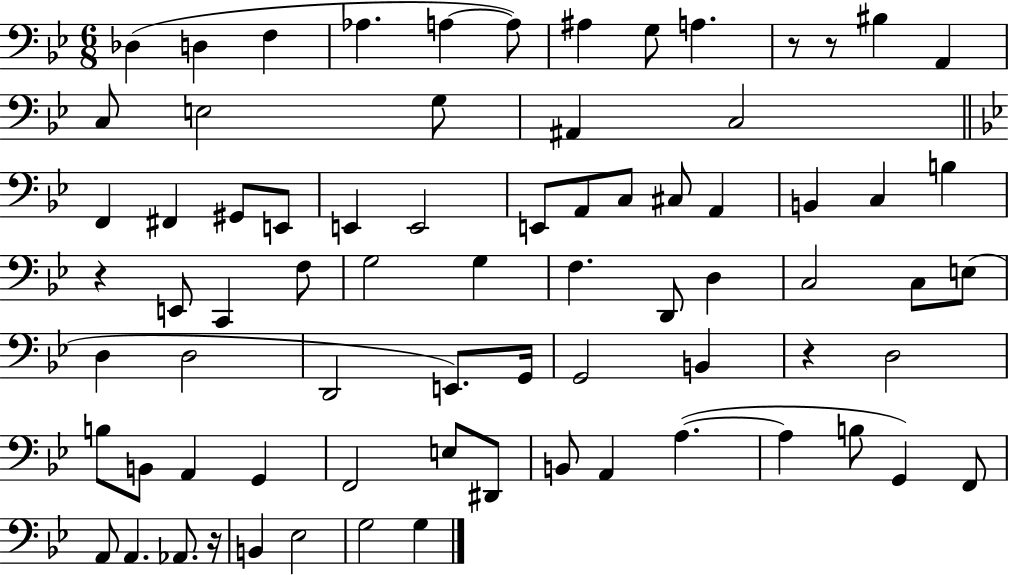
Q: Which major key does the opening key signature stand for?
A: Bb major